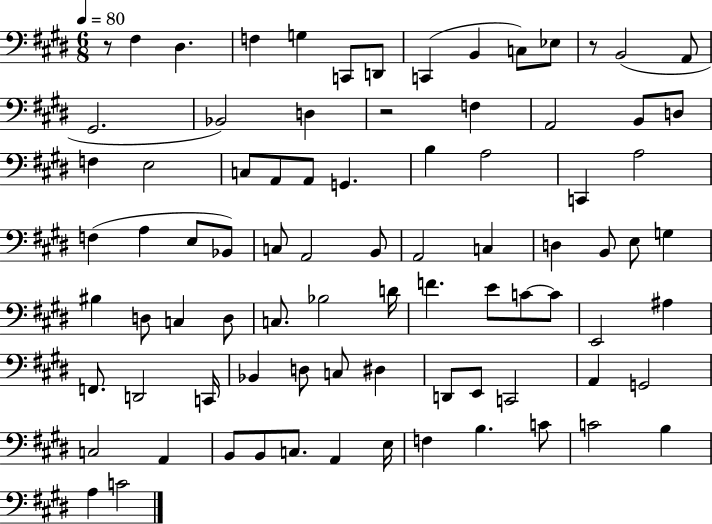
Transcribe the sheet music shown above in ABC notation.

X:1
T:
M:6/8
L:1/8
Q:1/4=80
K:E clef=bass
z F,2 D,3 | =F,2 =G,2 =C,, =D,, | (=C,,2 B,,2 =C,) _E, | z (B,,4 A,, |
G,,6 | _B,,4) =D,2 | z4 =F,2 | A,,4 B,, =D, |
=F,2 E,4 | =C, A,, A,, =G,,3 | B,2 A,4 | =C,,2 A,4 |
(=F,2 A,2 E, _B,,) | =C, A,,4 B,, | A,,4 =C,2 | =D,2 B,, E, =G,2 |
^B,2 =D, =C,2 =D, | =C,3/2 _B,4 =D/2 | =F3 E =C- =C | E,,4 ^A,2 |
=F,,3/2 =D,,4 =C,,/2 | _B,,2 =D, =C, ^D,2 | =D,, E,, =C,,4 | A,,2 =G,,4 |
=C,4 A,,2 | B,, B,, =C,3/2 A,,2 E,/2 | =F,2 B,3 =C | =C4 B,2 |
A,2 =C4 |]